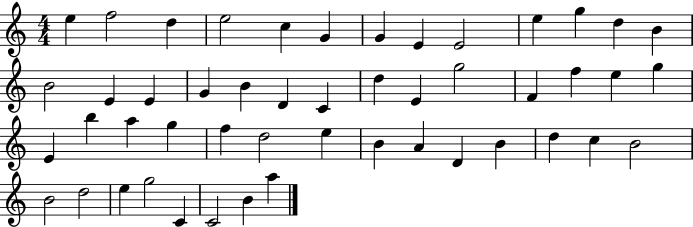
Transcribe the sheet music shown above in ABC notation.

X:1
T:
M:4/4
L:1/8
K:C
e2 f4 d2 | e4 c2 G2 | G2 E2 E4 | e2 g2 d2 B2 |
B4 E2 E2 | G2 B2 D2 C2 | d2 E2 g4 | F2 f2 e2 g2 |
E2 b2 a2 g2 | f2 d4 e2 | B2 A2 D2 B2 | d2 c2 B4 |
B4 d4 | e2 g4 C2 | C4 B2 a2 |]